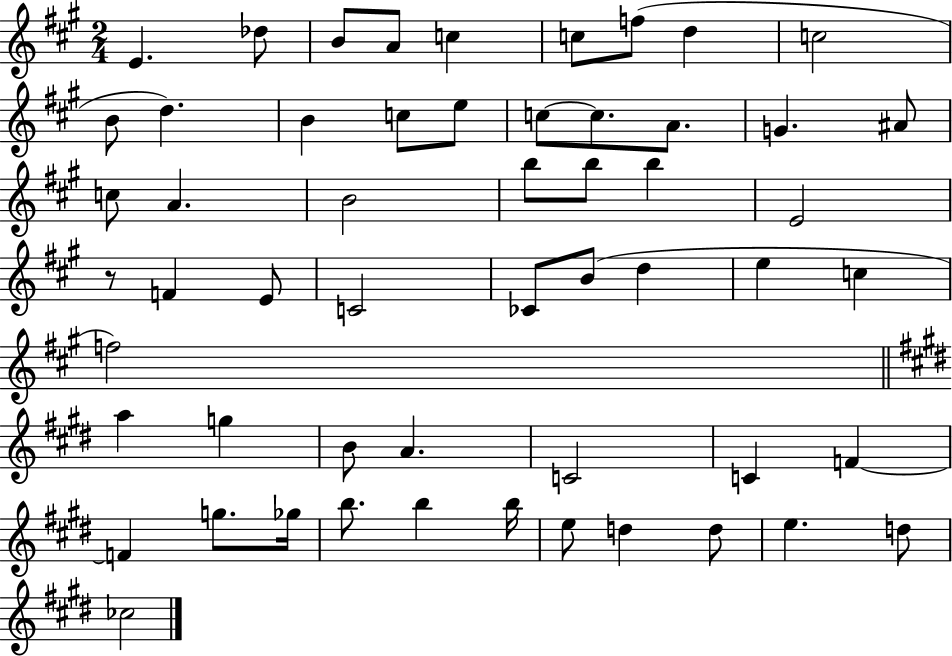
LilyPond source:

{
  \clef treble
  \numericTimeSignature
  \time 2/4
  \key a \major
  e'4. des''8 | b'8 a'8 c''4 | c''8 f''8( d''4 | c''2 | \break b'8 d''4.) | b'4 c''8 e''8 | c''8~ c''8. a'8. | g'4. ais'8 | \break c''8 a'4. | b'2 | b''8 b''8 b''4 | e'2 | \break r8 f'4 e'8 | c'2 | ces'8 b'8( d''4 | e''4 c''4 | \break f''2) | \bar "||" \break \key e \major a''4 g''4 | b'8 a'4. | c'2 | c'4 f'4~ | \break f'4 g''8. ges''16 | b''8. b''4 b''16 | e''8 d''4 d''8 | e''4. d''8 | \break ces''2 | \bar "|."
}